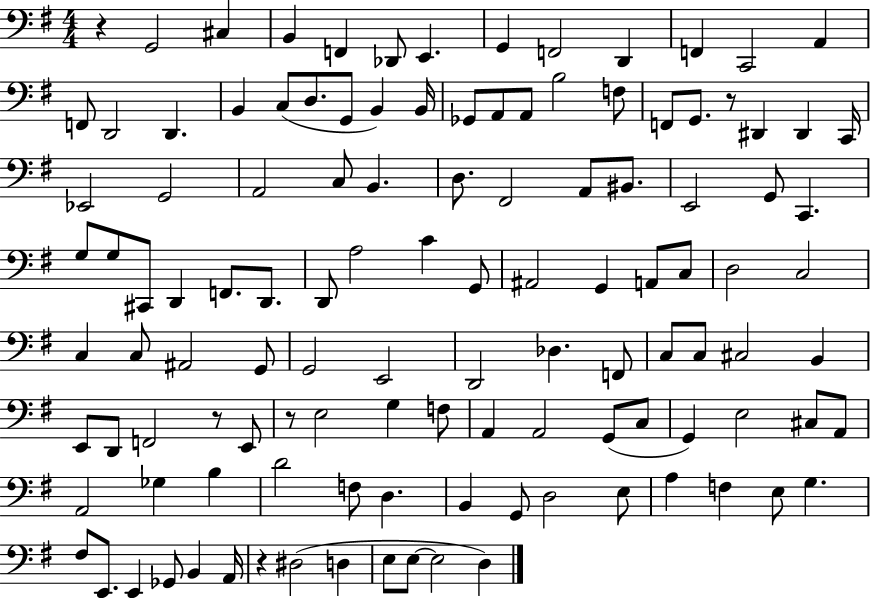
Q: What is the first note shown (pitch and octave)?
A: G2